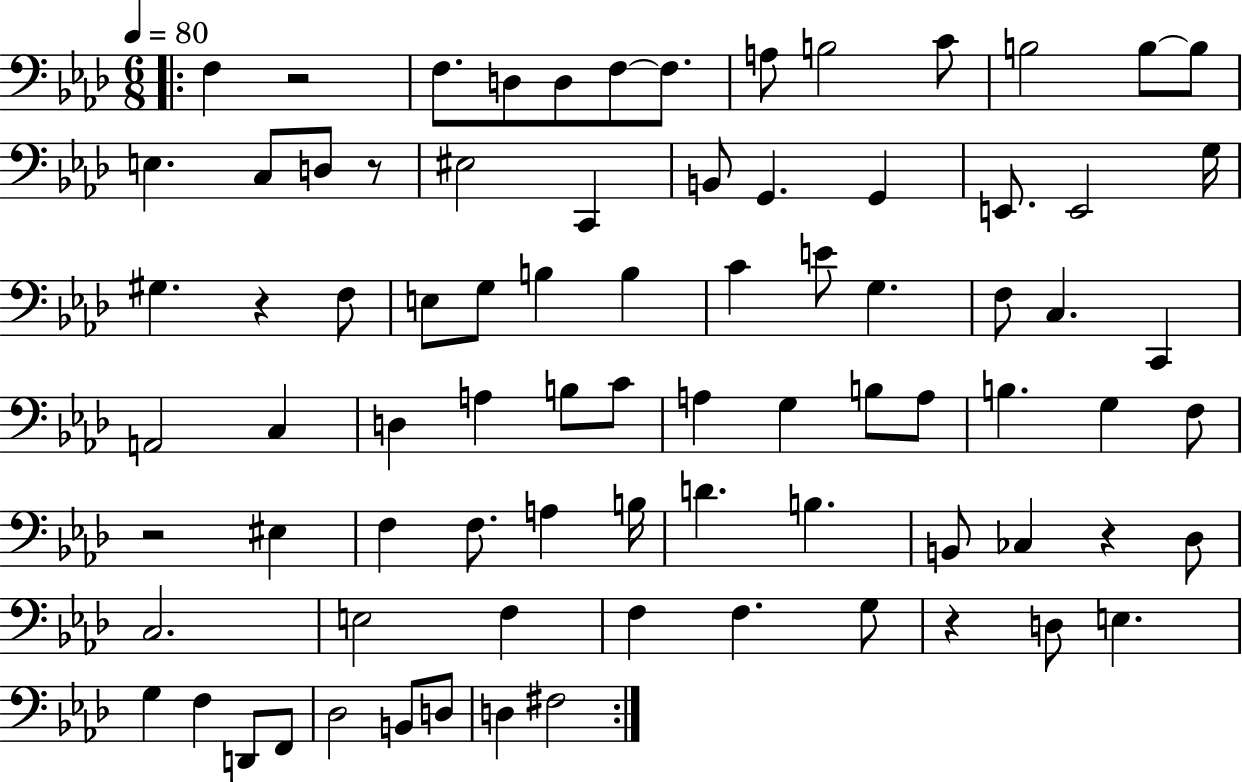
{
  \clef bass
  \numericTimeSignature
  \time 6/8
  \key aes \major
  \tempo 4 = 80
  \repeat volta 2 { \bar ".|:" f4 r2 | f8. d8 d8 f8~ f8. | a8 b2 c'8 | b2 b8~ b8 | \break e4. c8 d8 r8 | eis2 c,4 | b,8 g,4. g,4 | e,8. e,2 g16 | \break gis4. r4 f8 | e8 g8 b4 b4 | c'4 e'8 g4. | f8 c4. c,4 | \break a,2 c4 | d4 a4 b8 c'8 | a4 g4 b8 a8 | b4. g4 f8 | \break r2 eis4 | f4 f8. a4 b16 | d'4. b4. | b,8 ces4 r4 des8 | \break c2. | e2 f4 | f4 f4. g8 | r4 d8 e4. | \break g4 f4 d,8 f,8 | des2 b,8 d8 | d4 fis2 | }
}